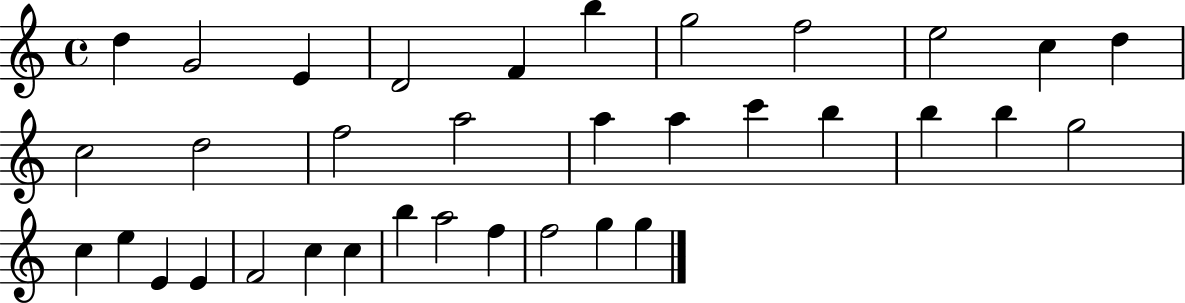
D5/q G4/h E4/q D4/h F4/q B5/q G5/h F5/h E5/h C5/q D5/q C5/h D5/h F5/h A5/h A5/q A5/q C6/q B5/q B5/q B5/q G5/h C5/q E5/q E4/q E4/q F4/h C5/q C5/q B5/q A5/h F5/q F5/h G5/q G5/q